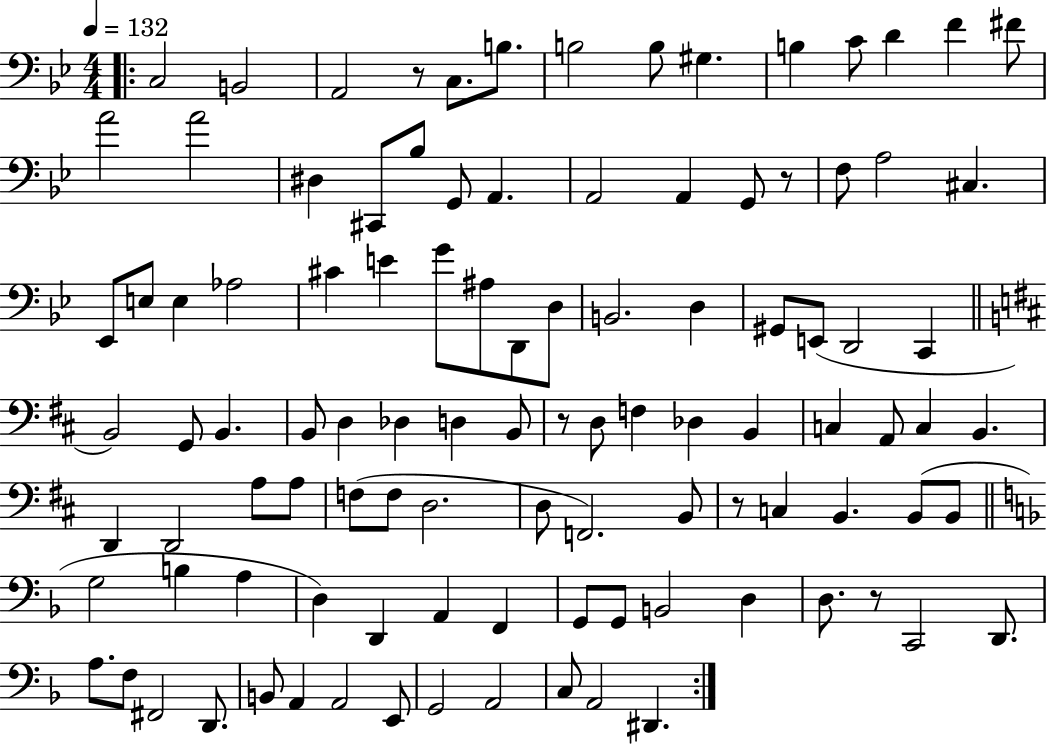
{
  \clef bass
  \numericTimeSignature
  \time 4/4
  \key bes \major
  \tempo 4 = 132
  \repeat volta 2 { \bar ".|:" c2 b,2 | a,2 r8 c8. b8. | b2 b8 gis4. | b4 c'8 d'4 f'4 fis'8 | \break a'2 a'2 | dis4 cis,8 bes8 g,8 a,4. | a,2 a,4 g,8 r8 | f8 a2 cis4. | \break ees,8 e8 e4 aes2 | cis'4 e'4 g'8 ais8 d,8 d8 | b,2. d4 | gis,8 e,8( d,2 c,4 | \break \bar "||" \break \key d \major b,2) g,8 b,4. | b,8 d4 des4 d4 b,8 | r8 d8 f4 des4 b,4 | c4 a,8 c4 b,4. | \break d,4 d,2 a8 a8 | f8( f8 d2. | d8 f,2.) b,8 | r8 c4 b,4. b,8( b,8 | \break \bar "||" \break \key f \major g2 b4 a4 | d4) d,4 a,4 f,4 | g,8 g,8 b,2 d4 | d8. r8 c,2 d,8. | \break a8. f8 fis,2 d,8. | b,8 a,4 a,2 e,8 | g,2 a,2 | c8 a,2 dis,4. | \break }
}